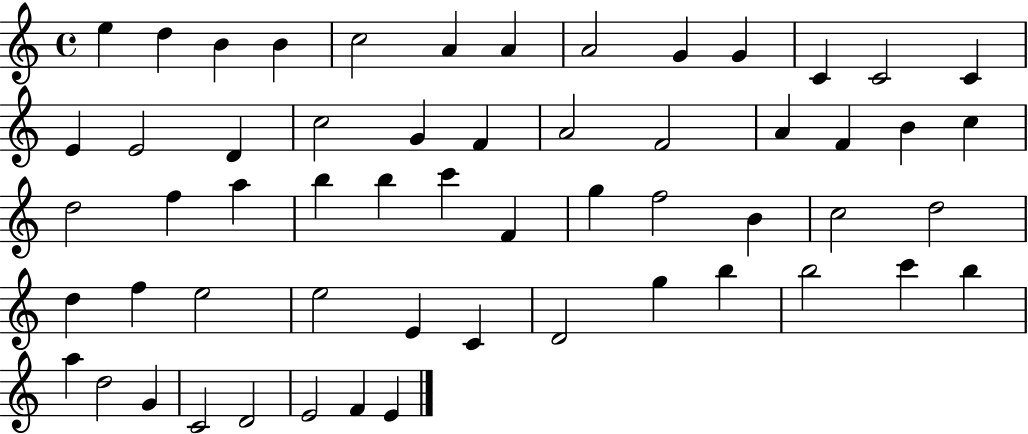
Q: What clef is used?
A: treble